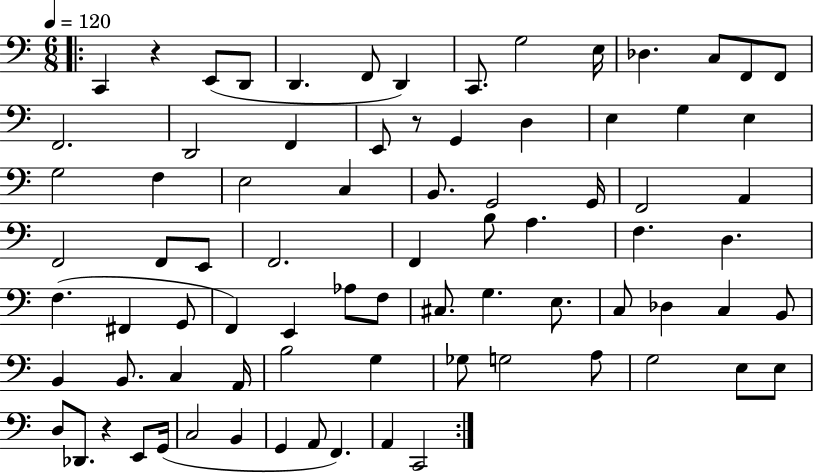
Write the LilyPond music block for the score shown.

{
  \clef bass
  \numericTimeSignature
  \time 6/8
  \key c \major
  \tempo 4 = 120
  \repeat volta 2 { \bar ".|:" c,4 r4 e,8( d,8 | d,4. f,8 d,4) | c,8. g2 e16 | des4. c8 f,8 f,8 | \break f,2. | d,2 f,4 | e,8 r8 g,4 d4 | e4 g4 e4 | \break g2 f4 | e2 c4 | b,8. g,2 g,16 | f,2 a,4 | \break f,2 f,8 e,8 | f,2. | f,4 b8 a4. | f4. d4. | \break f4.( fis,4 g,8 | f,4) e,4 aes8 f8 | cis8. g4. e8. | c8 des4 c4 b,8 | \break b,4 b,8. c4 a,16 | b2 g4 | ges8 g2 a8 | g2 e8 e8 | \break d8 des,8. r4 e,8 g,16( | c2 b,4 | g,4 a,8 f,4.) | a,4 c,2 | \break }
}